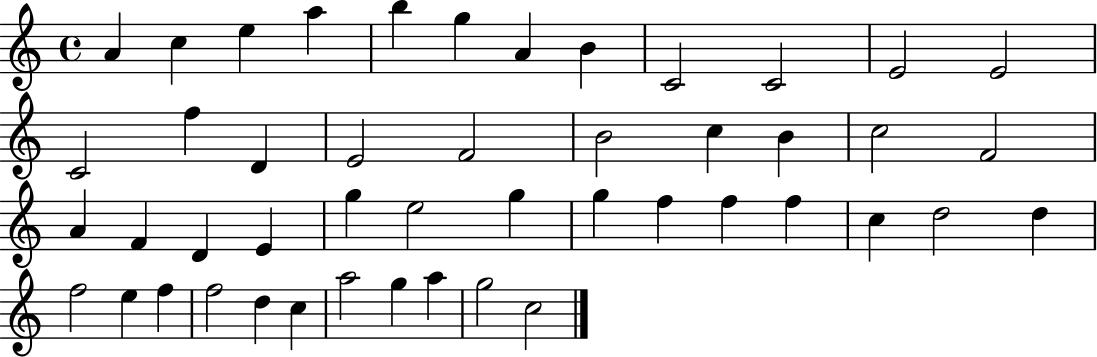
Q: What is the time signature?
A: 4/4